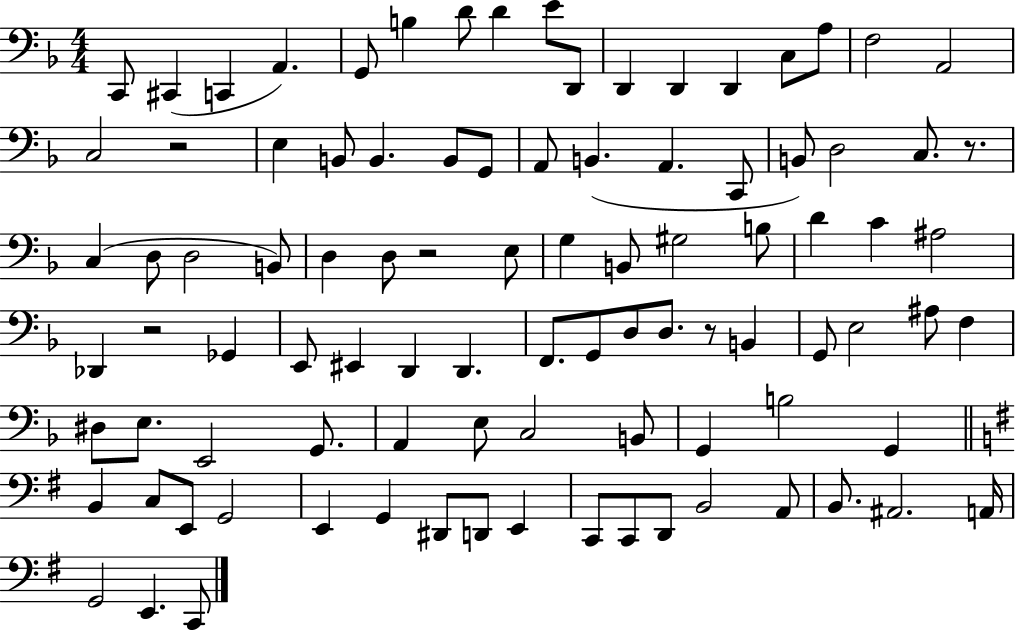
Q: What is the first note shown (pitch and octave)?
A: C2